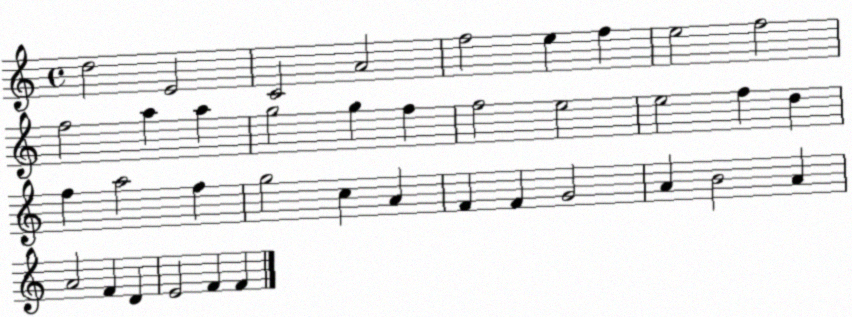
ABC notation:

X:1
T:
M:C
L:1/8
K:C
d4 E4 | C4 A4 | f4 e2 f2 | e4 f4 |
f4 a2 a2 | g4 g2 f2 | f4 e4 | e4 f2 d2 |
f2 a4 f2 | g4 c2 A2 | F2 F2 G4 | A2 B4 A2 |
A4 F2 D2 | E4 F2 F2 |]